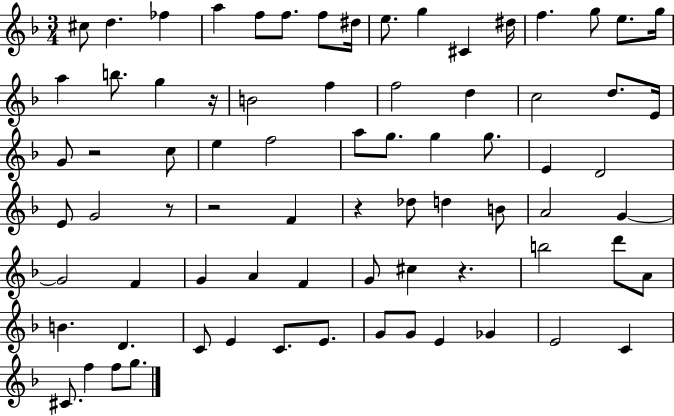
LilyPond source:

{
  \clef treble
  \numericTimeSignature
  \time 3/4
  \key f \major
  cis''8 d''4. fes''4 | a''4 f''8 f''8. f''8 dis''16 | e''8. g''4 cis'4 dis''16 | f''4. g''8 e''8. g''16 | \break a''4 b''8. g''4 r16 | b'2 f''4 | f''2 d''4 | c''2 d''8. e'16 | \break g'8 r2 c''8 | e''4 f''2 | a''8 g''8. g''4 g''8. | e'4 d'2 | \break e'8 g'2 r8 | r2 f'4 | r4 des''8 d''4 b'8 | a'2 g'4~ | \break g'2 f'4 | g'4 a'4 f'4 | g'8 cis''4 r4. | b''2 d'''8 a'8 | \break b'4. d'4. | c'8 e'4 c'8. e'8. | g'8 g'8 e'4 ges'4 | e'2 c'4 | \break cis'8. f''4 f''8 g''8. | \bar "|."
}